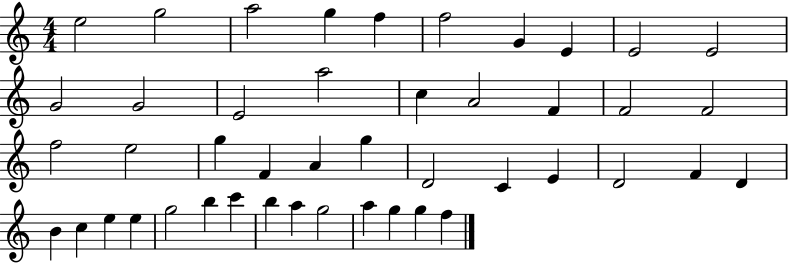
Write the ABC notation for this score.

X:1
T:
M:4/4
L:1/8
K:C
e4 g4 | a4 g2 f2 | f4 G2 E2 | E4 E4 |
G4 G4 | E4 a4 | c2 A4 F2 | F4 F4 |
f4 e4 | g2 F2 A2 g2 | D4 C2 E2 | D4 F2 D2 |
B2 c2 e2 e2 | g4 b2 c'2 | b2 a2 g4 | a2 g2 g2 f2 |]